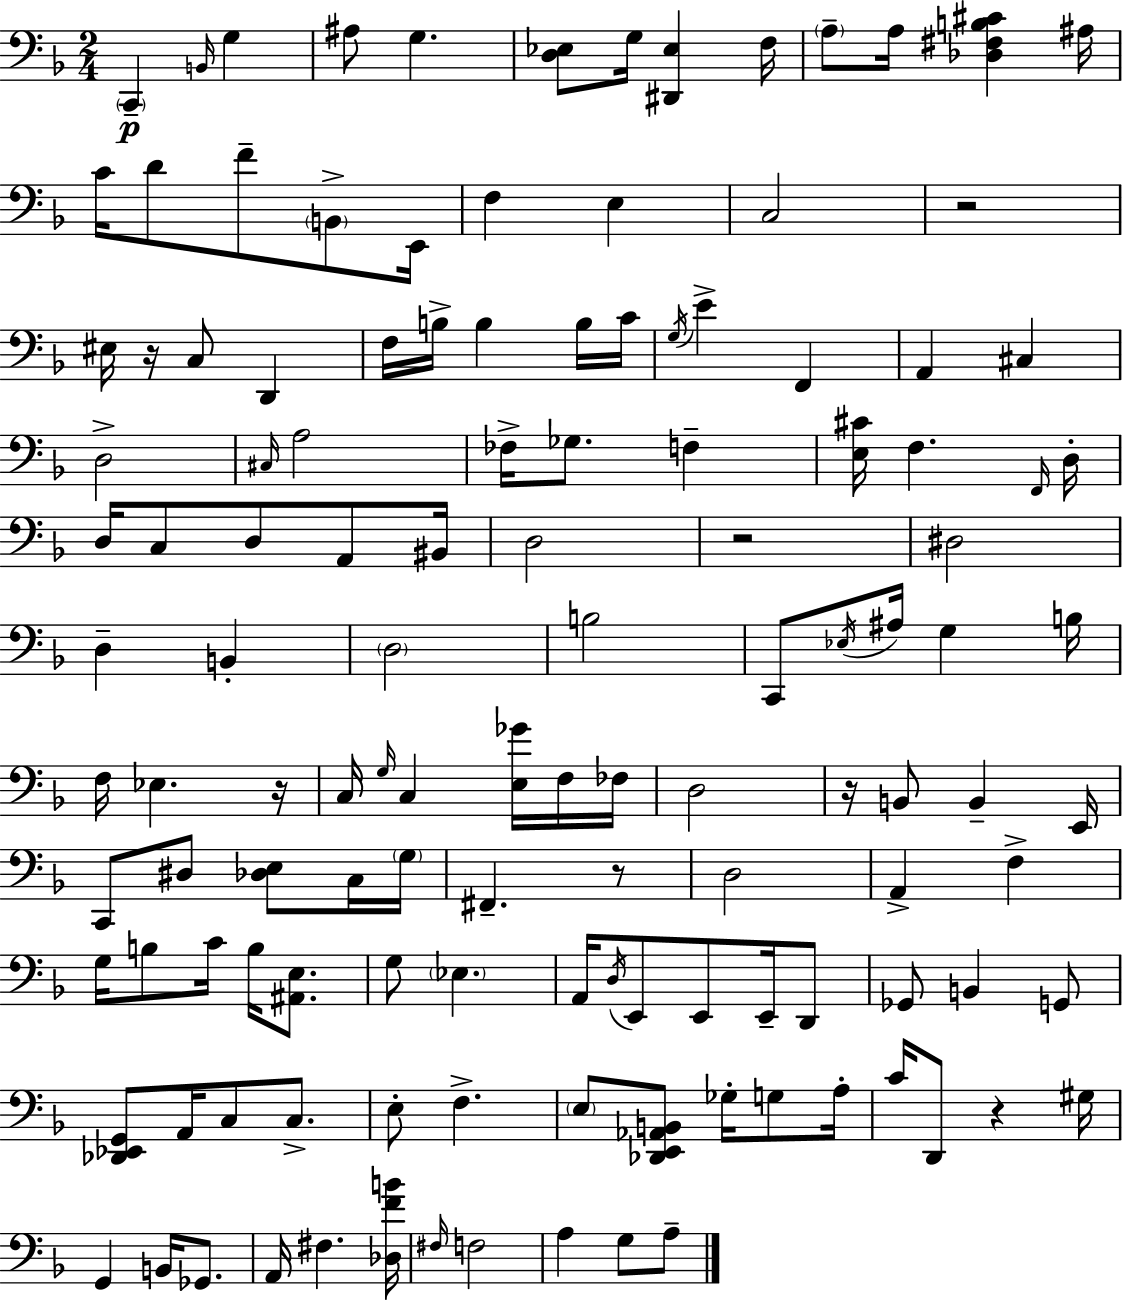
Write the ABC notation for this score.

X:1
T:
M:2/4
L:1/8
K:Dm clef=bass
!p!!tenuto!C,,2 {=B,,/2} G,2 | ^A, G,3 | [D,_E,] G,/2 [^D,,_E,]2 F,/2 | !tenuto!A, A,/2 [_D,^F,=B,^C]2 ^A,/2 |
C/2 D !tenuto!F !accent!=B,, E,,/2 | F,2 E,2 | C,4 | z4 |
^E,/2 z/2 C, D,,2 | F,/2 !accent!=B,/2 =B,2 =B,/2 C/2 | {/G,/2} !accent!E2 F,,2 | A,,2 ^C,2 |
!accent!D,4 | {^C,/2} A,4 | !accent!_F,/2 _G,3/2 !tenuto!=F,2 | [E,^C]/2 F,3 {F,,/2} .D,/2 |
D,/2 C, D, A,, ^B,,/2 | D,4 | z4 | ^D,4 |
!tenuto!D,2 .=B,,2 | D,4 | =B,4 | C,, {/_E,/2} ^A,/2 G,2 =B,/2 |
F,/2 _E,3 z/2 | C,/2 {G,/2} C,2 [E,_G]/2 F,/2 _F,/2 | D,4 | z/2 =B,, !tenuto!=B,,2 E,,/2 |
C,, ^D, [_D,E,] C,/2 G,/2 | !tenuto!^F,,3 z | D,4 | !accent!A,,2 !accent!F,2 |
G,/2 =B, C/2 =B,/2 [^A,,E,]3/2 | G, _E,3 | A,,/2 {/D,/2} E,, E,, !tenuto!E,,/2 D,, | _G,, =B,,2 =G,, |
[_D,,_E,,G,,] A,,/2 C, !accent!C,3/2 | .E, !accent!F,3 | E, [_D,,E,,_A,,=B,,] ._G,/2 =G, .=A,/2 | C/2 D,, z2 ^G,/2 |
G,,2 =B,,/2 _G,,3/2 | A,,/2 ^F,3 [_D,=F=B]/2 | {^F,/2} =F,4 | A,2 G, !tenuto!A, |]